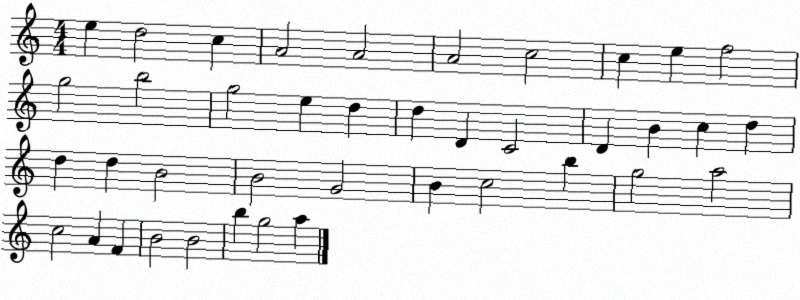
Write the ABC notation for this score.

X:1
T:
M:4/4
L:1/8
K:C
e2 d4 c2 | A4 A4 | A4 c4 | c2 e2 f4 |
g4 b4 | g4 e2 d2 | d2 D2 C4 | D2 B2 c2 d2 |
d2 d2 B4 | B4 G4 | B2 c4 b2 | g4 a4 |
c4 A2 F2 | B4 B4 | b2 g4 a2 |]